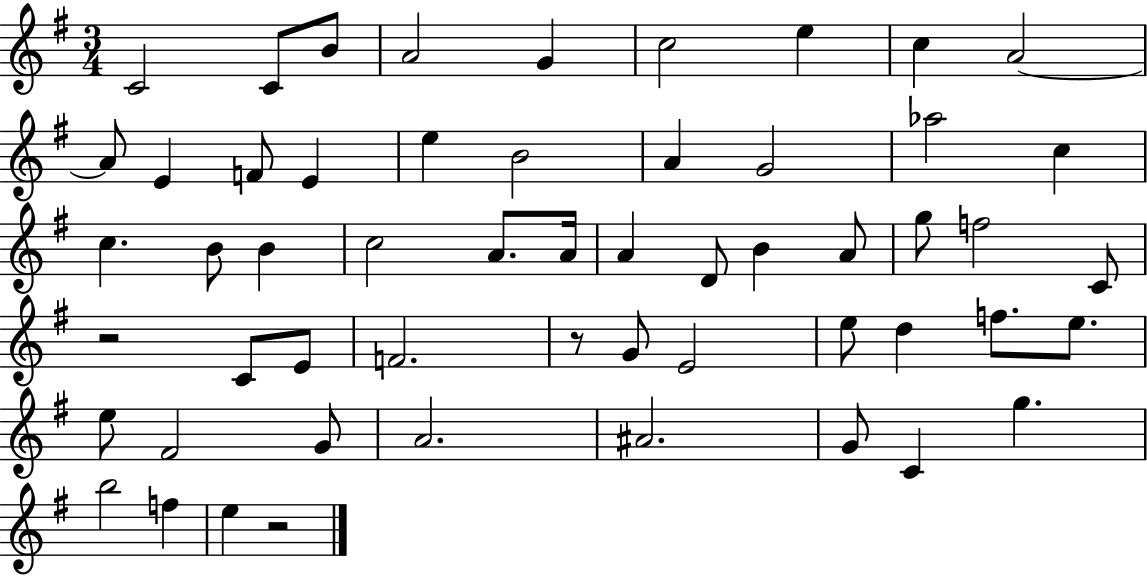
X:1
T:
M:3/4
L:1/8
K:G
C4 C B | A4 G2 | c4 e2 | c2 A4- |
A E2 =F E2 | e2 B4 | A2 G4 | _a4 c2 |
c3 B B2 | c4 A3/2 A/2 | A2 D B2 A | g =f4 C |
z4 C E | =F6 | z G E4 | e d2 =f3/2 e3/2 |
e F4 G | A6 | ^A6 | G C2 g3 |
b4 =f2 | e2 z4 |]